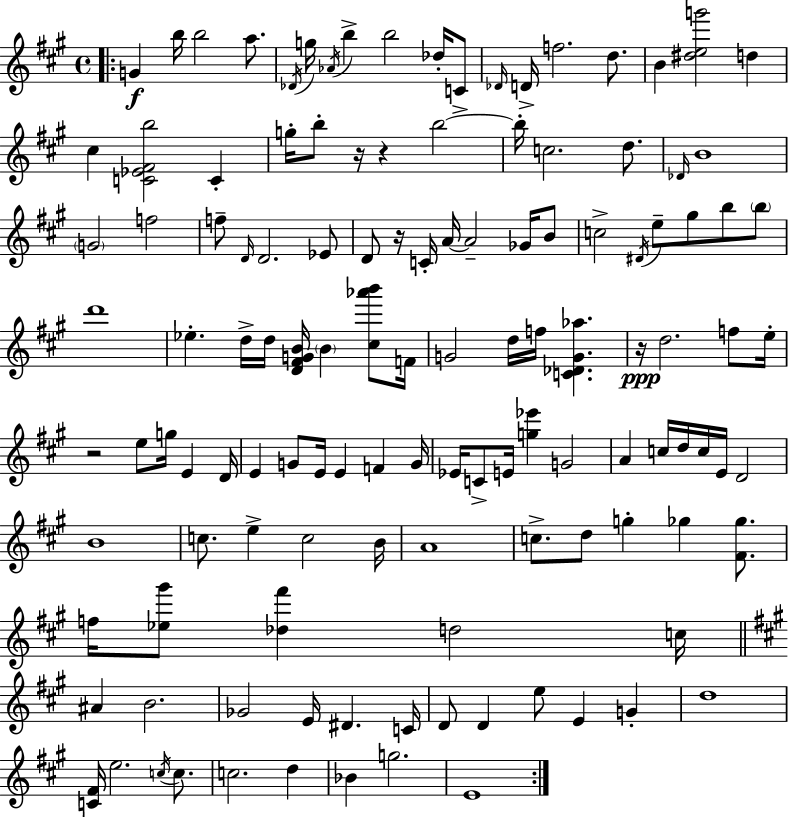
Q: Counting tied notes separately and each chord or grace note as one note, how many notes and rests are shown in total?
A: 125